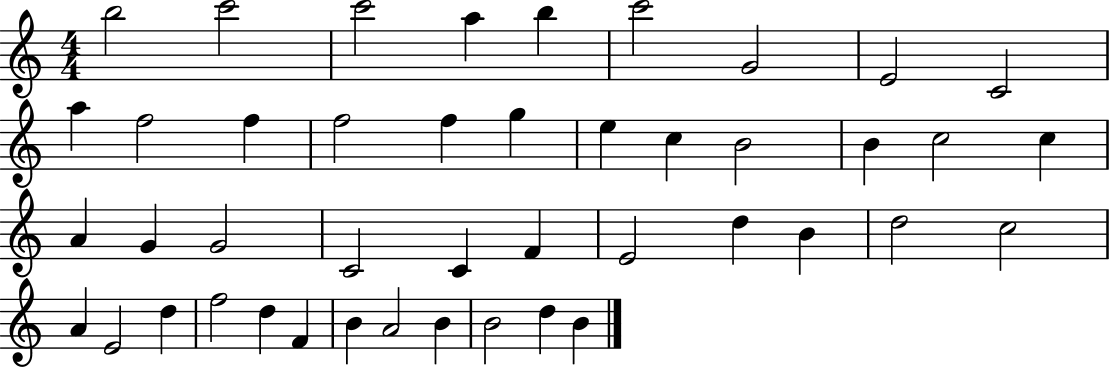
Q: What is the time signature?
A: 4/4